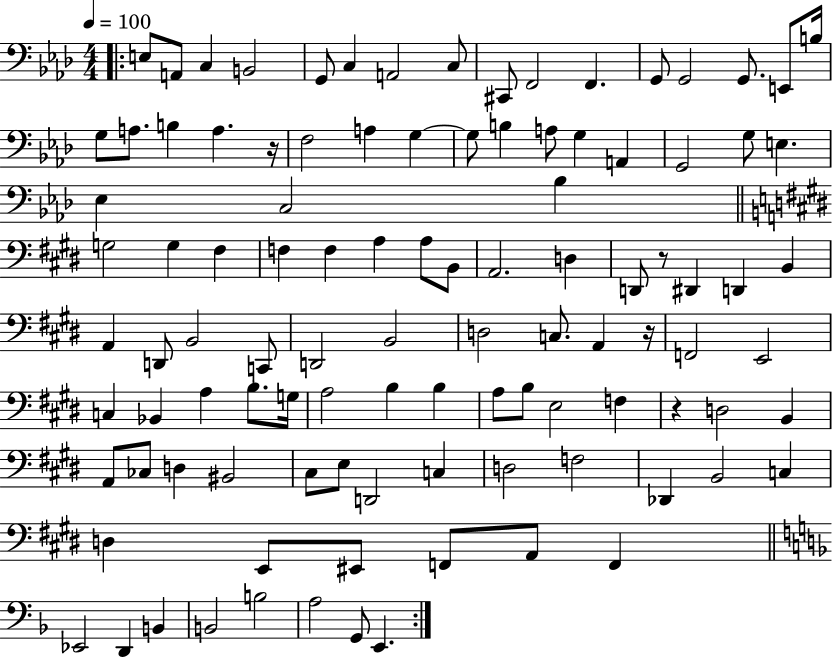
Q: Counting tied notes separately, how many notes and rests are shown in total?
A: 104